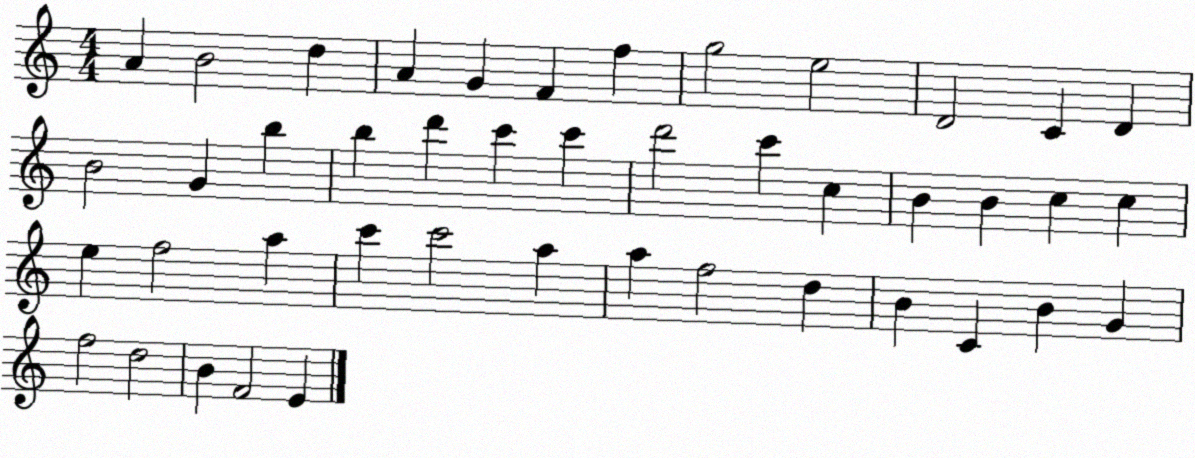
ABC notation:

X:1
T:
M:4/4
L:1/8
K:C
A2 B4 d2 | A2 G2 F2 f2 | g4 e4 | D4 C2 D2 |
B4 G2 b2 | b2 d'2 c'2 c'2 | d'4 c'2 c2 | B2 B2 c2 c2 |
e2 f4 a2 | c'2 c'4 a2 | a2 f4 d2 | B2 C2 B2 G2 |
f4 d4 | B2 F4 E2 |]